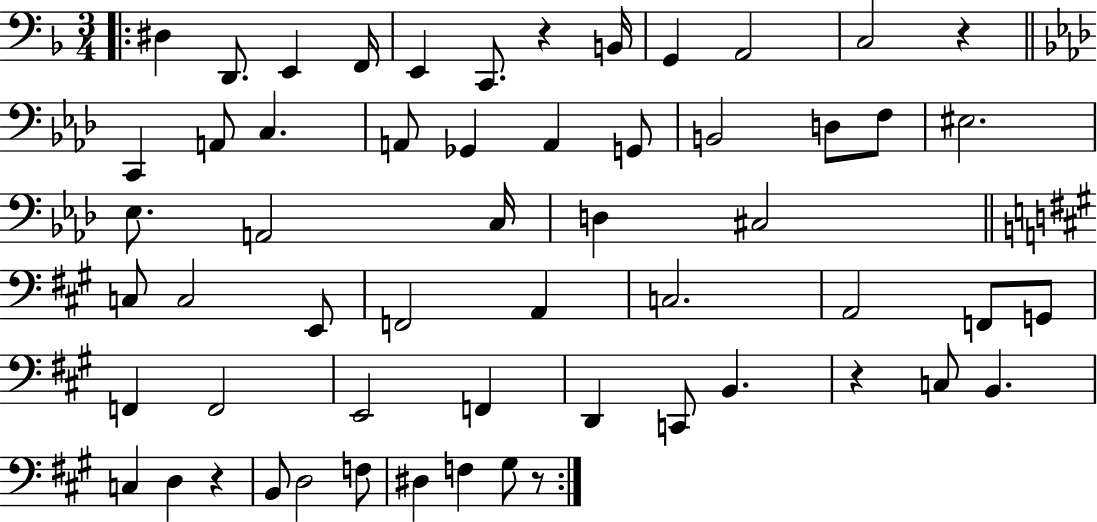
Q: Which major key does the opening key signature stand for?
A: F major